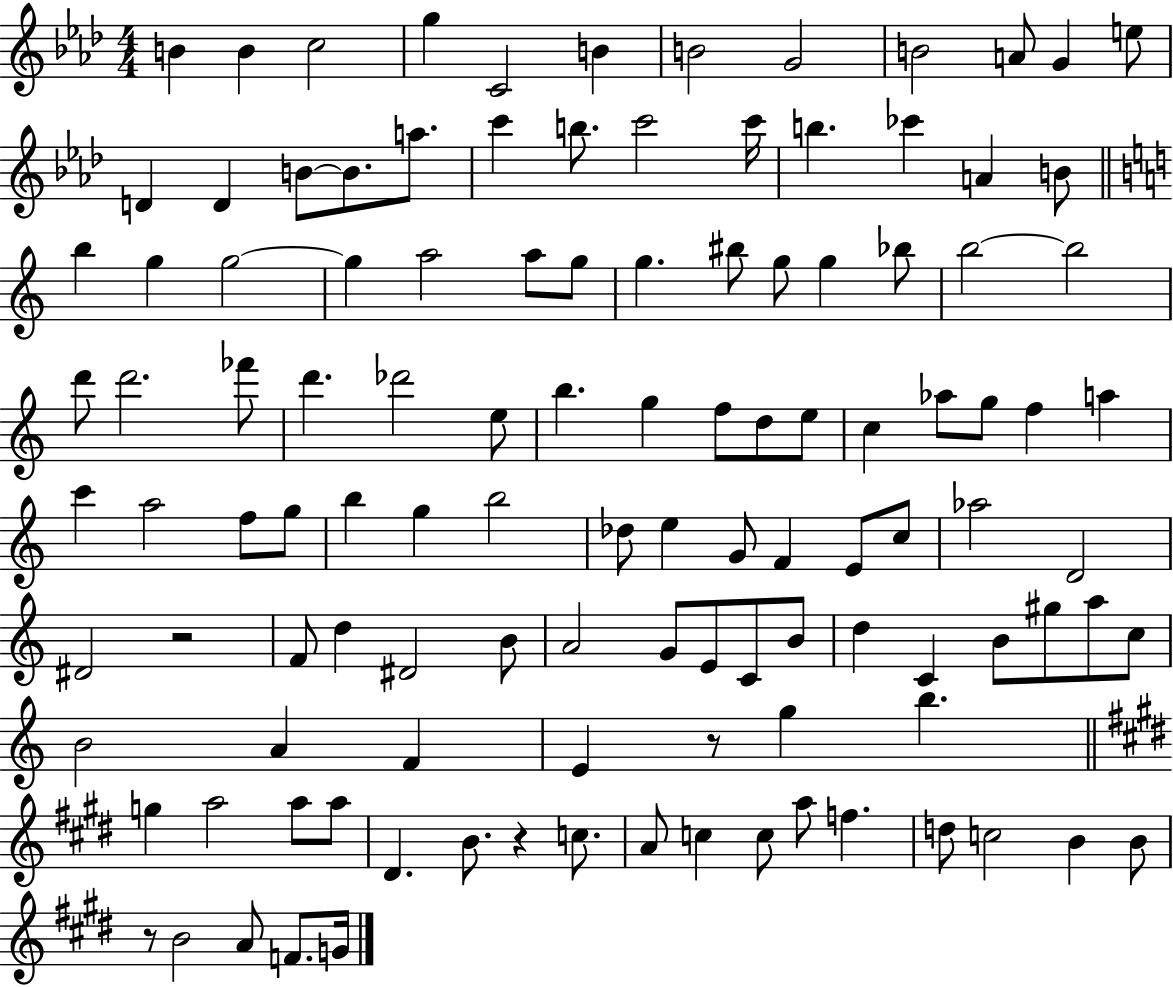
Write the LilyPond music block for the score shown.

{
  \clef treble
  \numericTimeSignature
  \time 4/4
  \key aes \major
  b'4 b'4 c''2 | g''4 c'2 b'4 | b'2 g'2 | b'2 a'8 g'4 e''8 | \break d'4 d'4 b'8~ b'8. a''8. | c'''4 b''8. c'''2 c'''16 | b''4. ces'''4 a'4 b'8 | \bar "||" \break \key c \major b''4 g''4 g''2~ | g''4 a''2 a''8 g''8 | g''4. bis''8 g''8 g''4 bes''8 | b''2~ b''2 | \break d'''8 d'''2. fes'''8 | d'''4. des'''2 e''8 | b''4. g''4 f''8 d''8 e''8 | c''4 aes''8 g''8 f''4 a''4 | \break c'''4 a''2 f''8 g''8 | b''4 g''4 b''2 | des''8 e''4 g'8 f'4 e'8 c''8 | aes''2 d'2 | \break dis'2 r2 | f'8 d''4 dis'2 b'8 | a'2 g'8 e'8 c'8 b'8 | d''4 c'4 b'8 gis''8 a''8 c''8 | \break b'2 a'4 f'4 | e'4 r8 g''4 b''4. | \bar "||" \break \key e \major g''4 a''2 a''8 a''8 | dis'4. b'8. r4 c''8. | a'8 c''4 c''8 a''8 f''4. | d''8 c''2 b'4 b'8 | \break r8 b'2 a'8 f'8. g'16 | \bar "|."
}